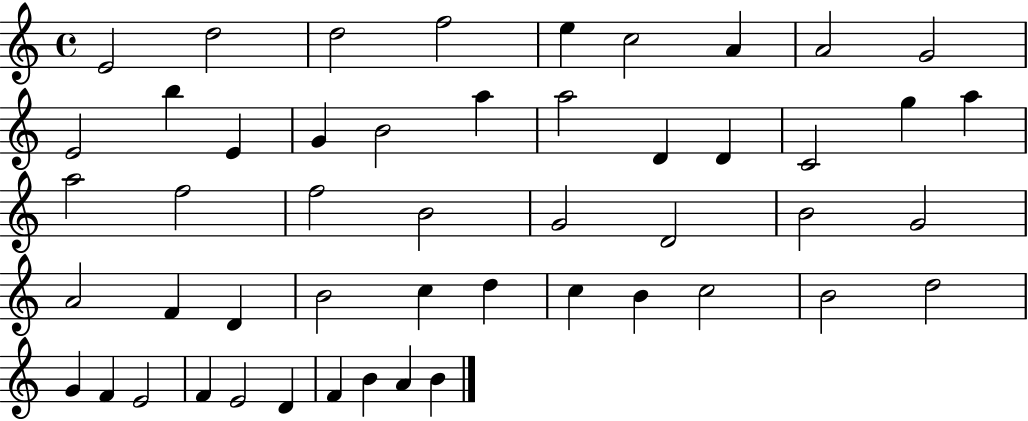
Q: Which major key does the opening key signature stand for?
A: C major